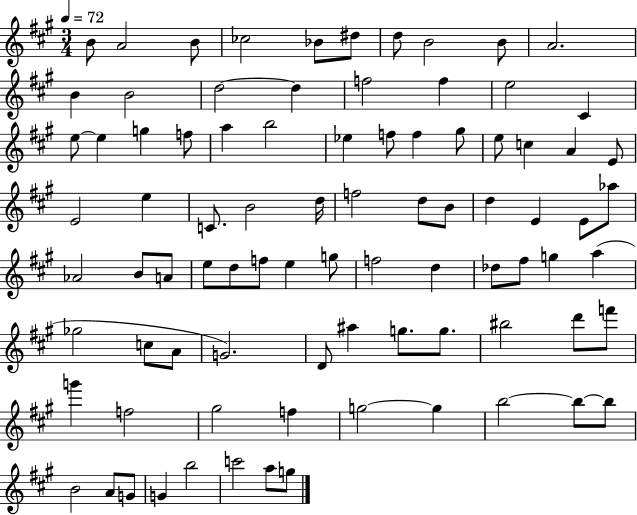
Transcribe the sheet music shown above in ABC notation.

X:1
T:
M:3/4
L:1/8
Q:1/4=72
K:A
B A4 B | _c4 _B ^d | d B4 B | A6 |
B2 B4 | d4- d2 | =f4 =f2 | e4 C2 |
e- e2 =g2 =f | a2 b4 | _e2 =f =f2 g | e =c2 A2 E |
E4 e2 | =C3/2 B4 d/2 | =f4 d B | d2 E2 E _a |
_A4 B =A | e d =f e2 =g | =f4 d2 | _d f =g2 (a2 |
_g4 =c A | =G6) | D ^a2 =g3/2 =g3/2 | ^b4 d' =f' |
=g'2 =f4 | g4 =f2 | =g4- =g2 | b4- b- b |
B4 A =G | =G2 b4 | =c'4 a =g |]